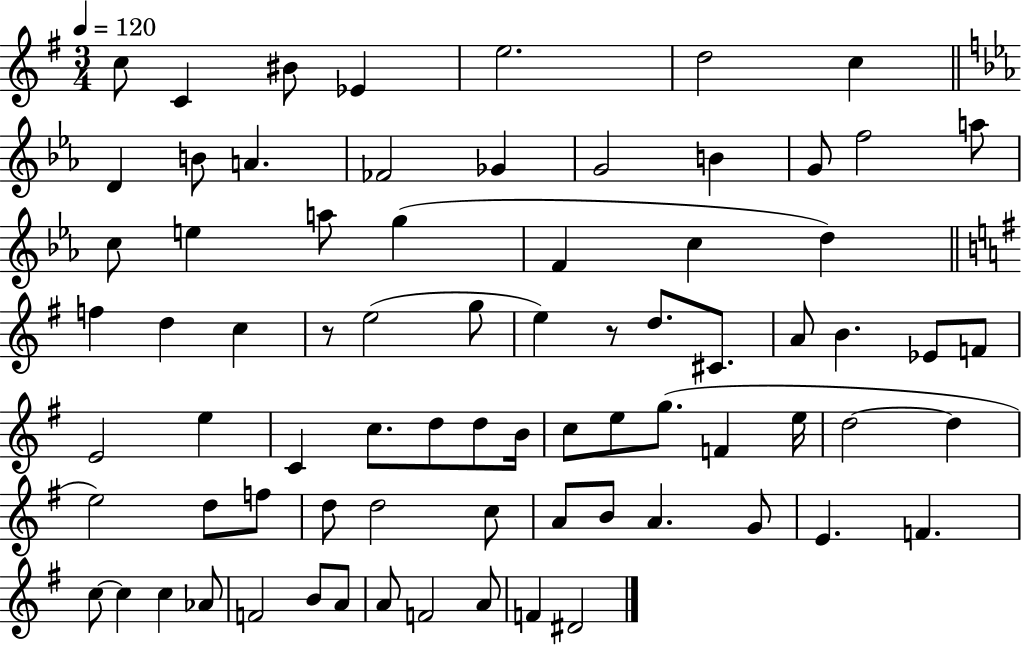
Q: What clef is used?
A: treble